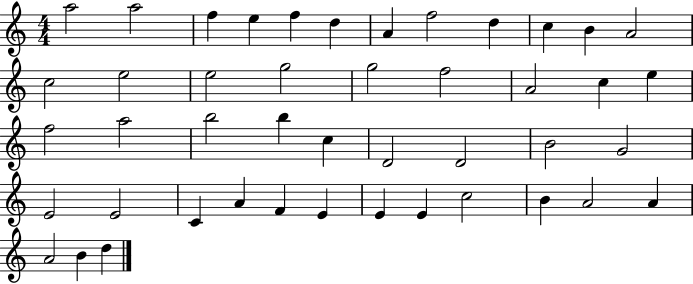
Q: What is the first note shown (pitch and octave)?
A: A5